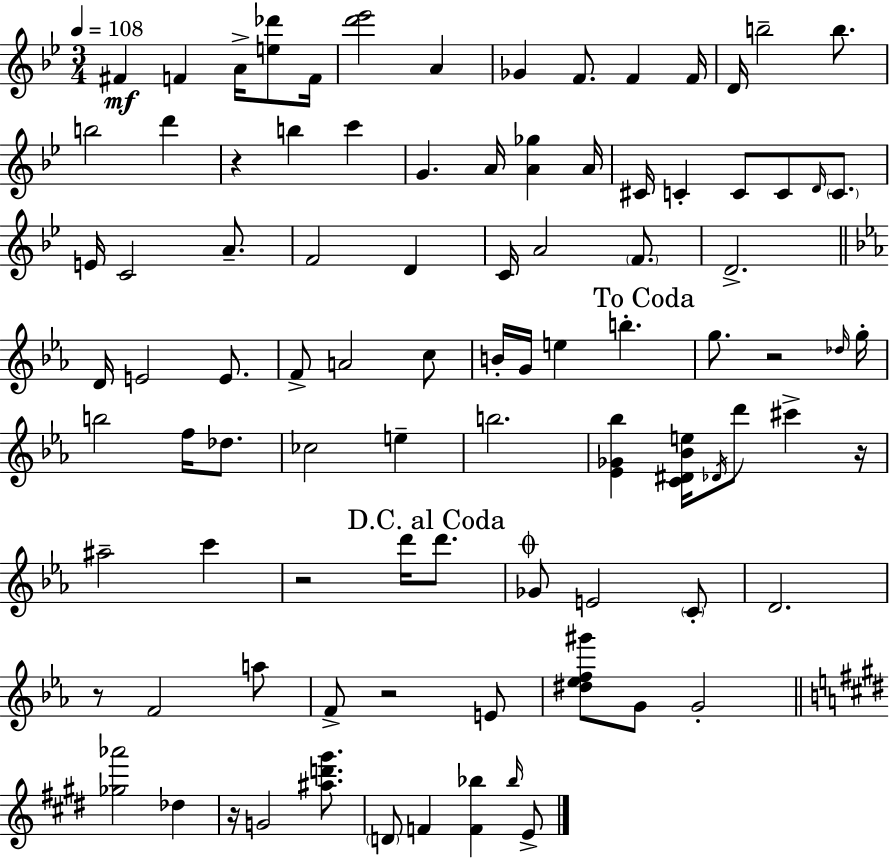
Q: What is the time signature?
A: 3/4